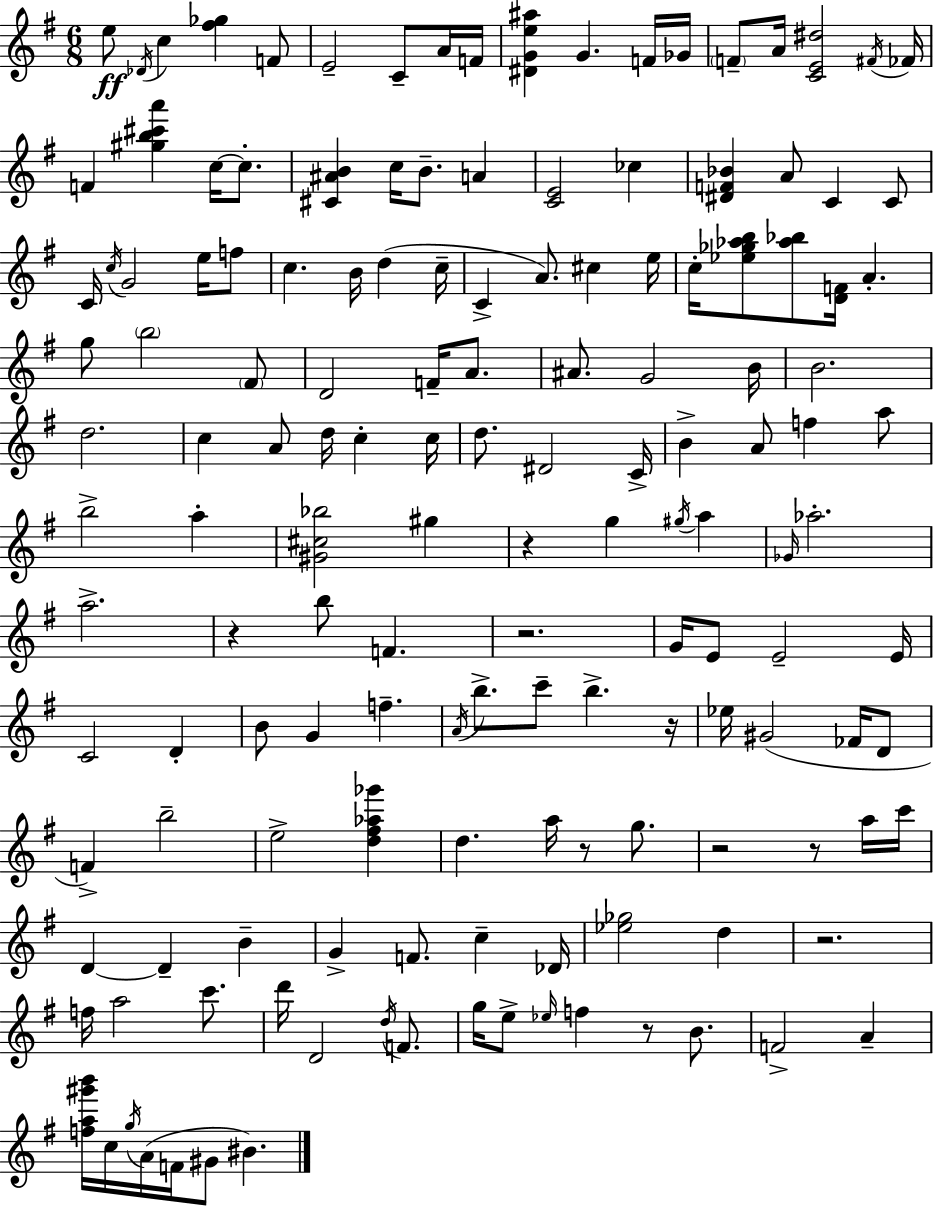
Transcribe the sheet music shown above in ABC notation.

X:1
T:
M:6/8
L:1/8
K:Em
!ff!e {/_D/2} c2 [f_g]2 =F | !tenuto!E4 !tenuto!C A/2 =F/2 | [^DGe^a]2 G3 =F/2 _G/2 | !tenuto!=F A/2 [CE^d]4 {/^F/2} _F/2 |
=F2 [^gb^c'a']2 =c/2- .=c3/2 | [^C^AB]2 =c/2 !tenuto!B3/2 =A2 | [CE]4 _c2 | [^D=F_B]2 A C2 C |
C/2 {/c/2} G4 e/2 =f | c3 B/2 (d2 !tenuto!c/2 | !accent!C2 A3/2) ^c2 e/2 | .c/2 [_e_g_ab] [_a_b] [D=F]/2 .=A3 |
g b4 F | D4 !tenuto!=F/2 A3/2 | ^A3/2 G4 B/2 | B6 |
d6 | c2 A d/2 .c2 c/2 | d3/2 ^D4 !accent!C/2 | !accent!B2 A =f2 a |
!accent!b4 .a2 | [^G^c_b]4 ^g2 | z2 g2 {/^g/2} a2 | {_G/2} ._a6 |
!accent!a6 | z2 b =F3 | z6 | G/2 E !tenuto!E4 E/2 |
C4 .D2 | B G2 !tenuto!=f3 | {/A/2} !accent!b3/2 !tenuto!c' !accent!b3 z/2 | _e/2 (^G4 _F/2 D |
!accent!=F2) !tenuto!b4 | !accent!e4 [df_a_g']2 | d3 a/2 z g3/2 | z4 z a/2 c'/2 |
D2- !tenuto!D2 !tenuto!B2 | !accent!G2 =F3/2 !tenuto!c2 _D/2 | [_e_g]4 d2 | z6 |
=f/2 a4 c'3/2 | d'/2 D4 {/d/2} =F3/2 | g/2 !accent!e {_e/2} =f2 z B3/2 | !accent!=F4 !tenuto!A2 |
[=fa^g'b']/2 c/2 {/=g/2} (A/2 =F/2 ^G ^B3) |]